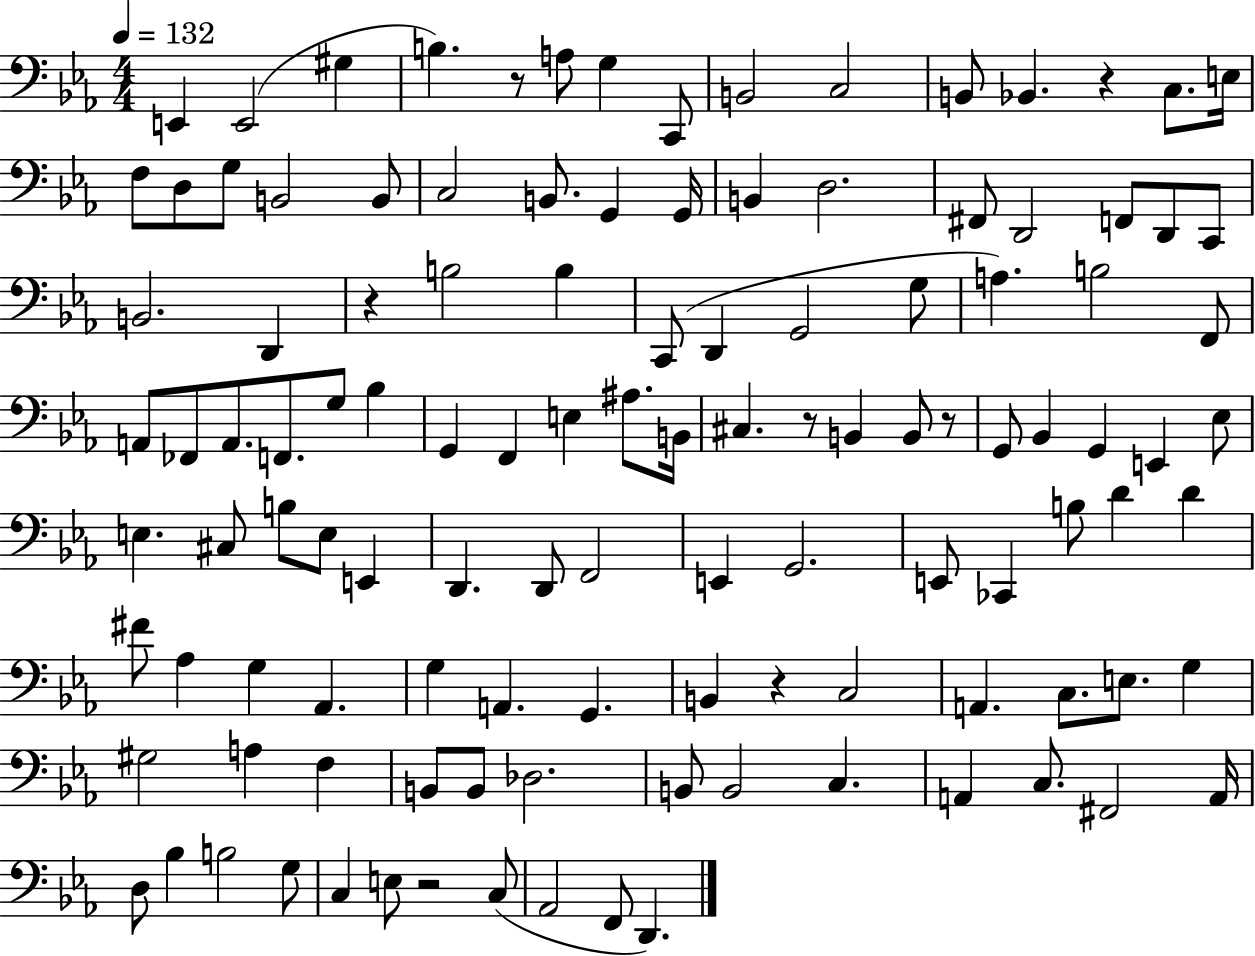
{
  \clef bass
  \numericTimeSignature
  \time 4/4
  \key ees \major
  \tempo 4 = 132
  e,4 e,2( gis4 | b4.) r8 a8 g4 c,8 | b,2 c2 | b,8 bes,4. r4 c8. e16 | \break f8 d8 g8 b,2 b,8 | c2 b,8. g,4 g,16 | b,4 d2. | fis,8 d,2 f,8 d,8 c,8 | \break b,2. d,4 | r4 b2 b4 | c,8( d,4 g,2 g8 | a4.) b2 f,8 | \break a,8 fes,8 a,8. f,8. g8 bes4 | g,4 f,4 e4 ais8. b,16 | cis4. r8 b,4 b,8 r8 | g,8 bes,4 g,4 e,4 ees8 | \break e4. cis8 b8 e8 e,4 | d,4. d,8 f,2 | e,4 g,2. | e,8 ces,4 b8 d'4 d'4 | \break fis'8 aes4 g4 aes,4. | g4 a,4. g,4. | b,4 r4 c2 | a,4. c8. e8. g4 | \break gis2 a4 f4 | b,8 b,8 des2. | b,8 b,2 c4. | a,4 c8. fis,2 a,16 | \break d8 bes4 b2 g8 | c4 e8 r2 c8( | aes,2 f,8 d,4.) | \bar "|."
}